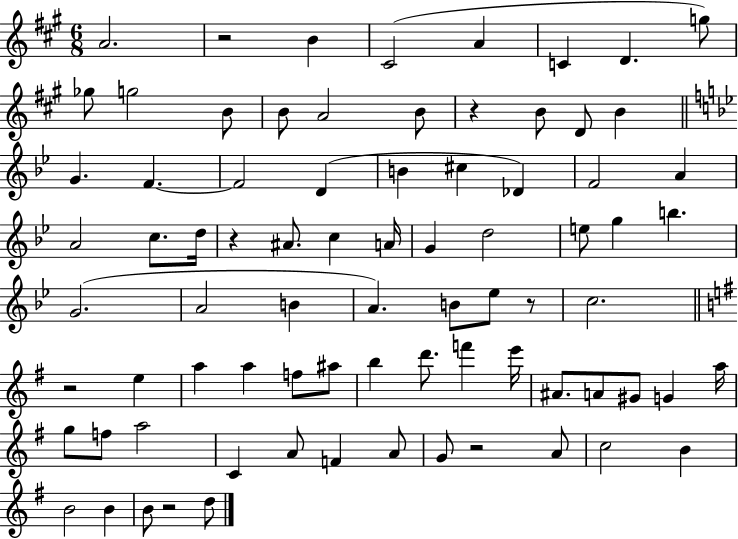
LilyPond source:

{
  \clef treble
  \numericTimeSignature
  \time 6/8
  \key a \major
  a'2. | r2 b'4 | cis'2( a'4 | c'4 d'4. g''8) | \break ges''8 g''2 b'8 | b'8 a'2 b'8 | r4 b'8 d'8 b'4 | \bar "||" \break \key g \minor g'4. f'4.~ | f'2 d'4( | b'4 cis''4 des'4) | f'2 a'4 | \break a'2 c''8. d''16 | r4 ais'8. c''4 a'16 | g'4 d''2 | e''8 g''4 b''4. | \break g'2.( | a'2 b'4 | a'4.) b'8 ees''8 r8 | c''2. | \break \bar "||" \break \key g \major r2 e''4 | a''4 a''4 f''8 ais''8 | b''4 d'''8. f'''4 e'''16 | ais'8. a'8 gis'8 g'4 a''16 | \break g''8 f''8 a''2 | c'4 a'8 f'4 a'8 | g'8 r2 a'8 | c''2 b'4 | \break b'2 b'4 | b'8 r2 d''8 | \bar "|."
}